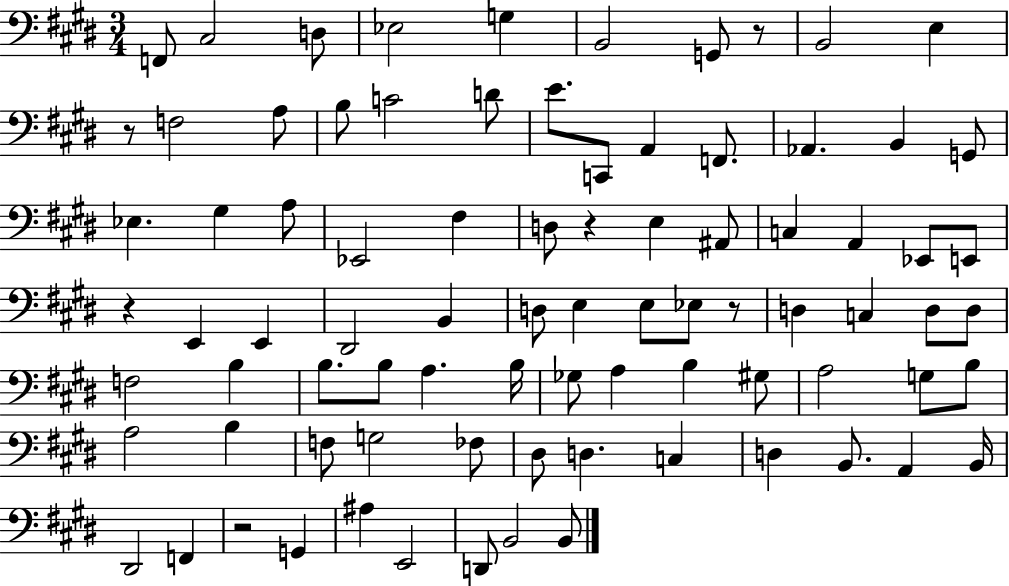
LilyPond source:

{
  \clef bass
  \numericTimeSignature
  \time 3/4
  \key e \major
  f,8 cis2 d8 | ees2 g4 | b,2 g,8 r8 | b,2 e4 | \break r8 f2 a8 | b8 c'2 d'8 | e'8. c,8 a,4 f,8. | aes,4. b,4 g,8 | \break ees4. gis4 a8 | ees,2 fis4 | d8 r4 e4 ais,8 | c4 a,4 ees,8 e,8 | \break r4 e,4 e,4 | dis,2 b,4 | d8 e4 e8 ees8 r8 | d4 c4 d8 d8 | \break f2 b4 | b8. b8 a4. b16 | ges8 a4 b4 gis8 | a2 g8 b8 | \break a2 b4 | f8 g2 fes8 | dis8 d4. c4 | d4 b,8. a,4 b,16 | \break dis,2 f,4 | r2 g,4 | ais4 e,2 | d,8 b,2 b,8 | \break \bar "|."
}